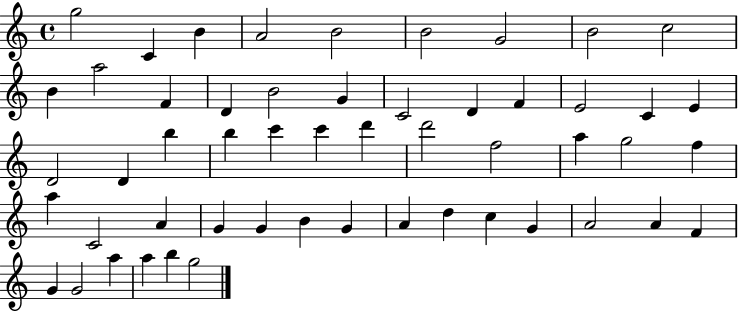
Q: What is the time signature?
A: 4/4